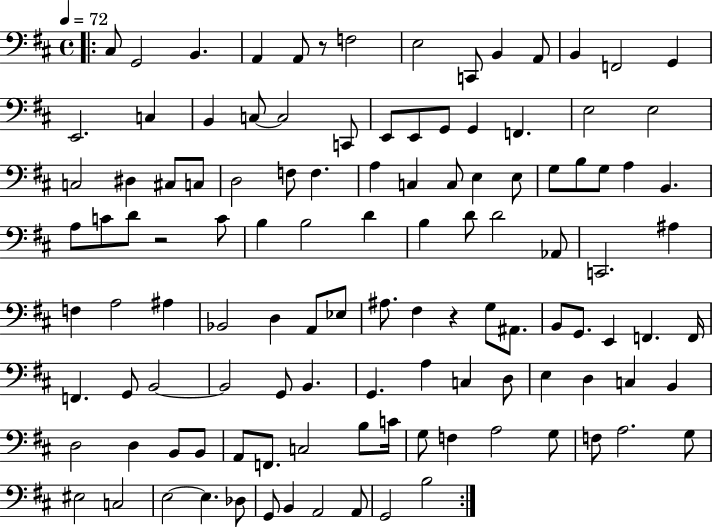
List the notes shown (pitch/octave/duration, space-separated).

C#3/e G2/h B2/q. A2/q A2/e R/e F3/h E3/h C2/e B2/q A2/e B2/q F2/h G2/q E2/h. C3/q B2/q C3/e C3/h C2/e E2/e E2/e G2/e G2/q F2/q. E3/h E3/h C3/h D#3/q C#3/e C3/e D3/h F3/e F3/q. A3/q C3/q C3/e E3/q E3/e G3/e B3/e G3/e A3/q B2/q. A3/e C4/e D4/e R/h C4/e B3/q B3/h D4/q B3/q D4/e D4/h Ab2/e C2/h. A#3/q F3/q A3/h A#3/q Bb2/h D3/q A2/e Eb3/e A#3/e. F#3/q R/q G3/e A#2/e. B2/e G2/e. E2/q F2/q. F2/s F2/q. G2/e B2/h B2/h G2/e B2/q. G2/q. A3/q C3/q D3/e E3/q D3/q C3/q B2/q D3/h D3/q B2/e B2/e A2/e F2/e. C3/h B3/e C4/s G3/e F3/q A3/h G3/e F3/e A3/h. G3/e E#3/h C3/h E3/h E3/q. Db3/e G2/e B2/q A2/h A2/e G2/h B3/h